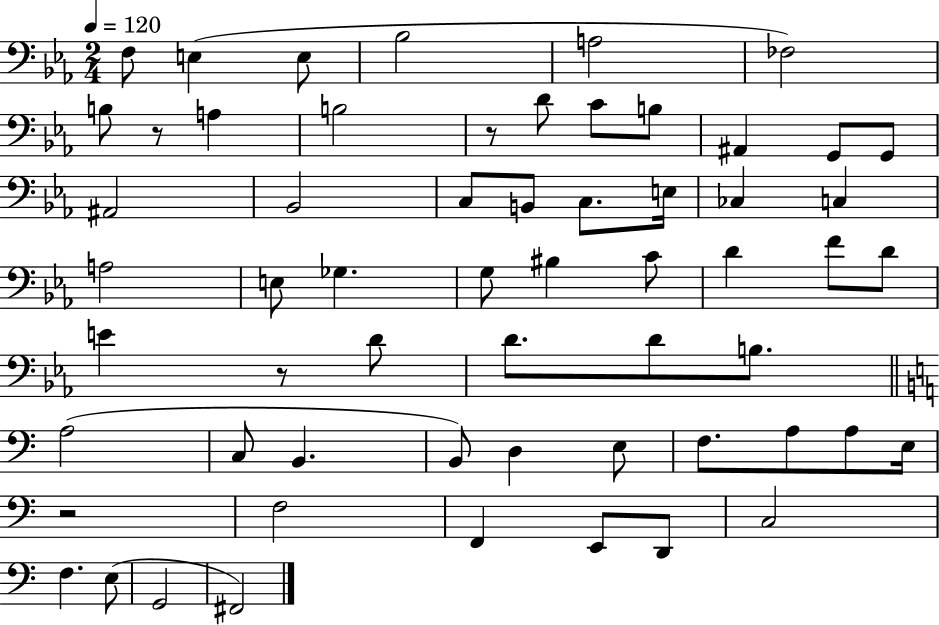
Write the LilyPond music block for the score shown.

{
  \clef bass
  \numericTimeSignature
  \time 2/4
  \key ees \major
  \tempo 4 = 120
  f8 e4( e8 | bes2 | a2 | fes2) | \break b8 r8 a4 | b2 | r8 d'8 c'8 b8 | ais,4 g,8 g,8 | \break ais,2 | bes,2 | c8 b,8 c8. e16 | ces4 c4 | \break a2 | e8 ges4. | g8 bis4 c'8 | d'4 f'8 d'8 | \break e'4 r8 d'8 | d'8. d'8 b8. | \bar "||" \break \key c \major a2( | c8 b,4. | b,8) d4 e8 | f8. a8 a8 e16 | \break r2 | f2 | f,4 e,8 d,8 | c2 | \break f4. e8( | g,2 | fis,2) | \bar "|."
}